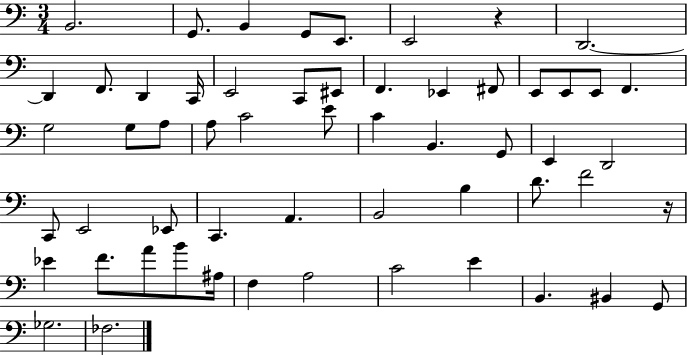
X:1
T:
M:3/4
L:1/8
K:C clef=bass
B,,6 | G,,3/2 B,,2 G,, E,,3/2 | E,,4 z2 | D,,6- |
D,,2 F,,3/2 D,,2 C,,/2 | E,,4 C,, ^E,, | F,,3 _E,,2 ^F,, | E,, E,, E,, F,,3 |
G,4 G, A, | A, C4 E | C2 B,,3 G,, | E,,2 D,,4 |
C,, E,,4 _E,, | C,,3 A,,3 | B,,4 B,2 | D3/2 F4 z/2 |
_E2 F3/2 A B ^A,/2 | F,2 A,4 | C4 E2 | B,,3 ^B,,2 G,, |
_G,6 | _F,6 |]